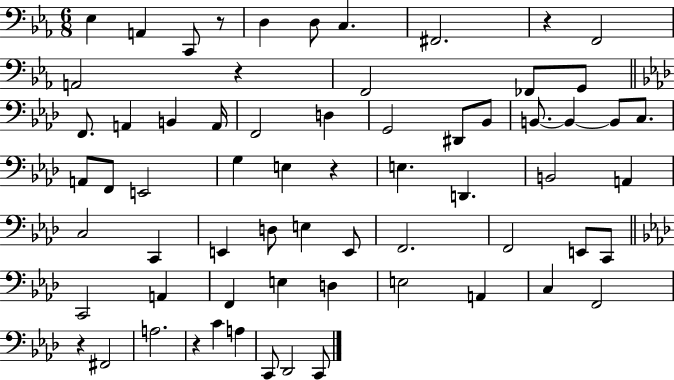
{
  \clef bass
  \numericTimeSignature
  \time 6/8
  \key ees \major
  ees4 a,4 c,8 r8 | d4 d8 c4. | fis,2. | r4 f,2 | \break a,2 r4 | f,2 fes,8 g,8 | \bar "||" \break \key aes \major f,8. a,4 b,4 a,16 | f,2 d4 | g,2 dis,8 bes,8 | b,8.~ b,4~ b,8 c8. | \break a,8 f,8 e,2 | g4 e4 r4 | e4. d,4. | b,2 a,4 | \break c2 c,4 | e,4 d8 e4 e,8 | f,2. | f,2 e,8 c,8 | \break \bar "||" \break \key f \minor c,2 a,4 | f,4 e4 d4 | e2 a,4 | c4 f,2 | \break r4 fis,2 | a2. | r4 c'4 a4 | c,8 des,2 c,8 | \break \bar "|."
}